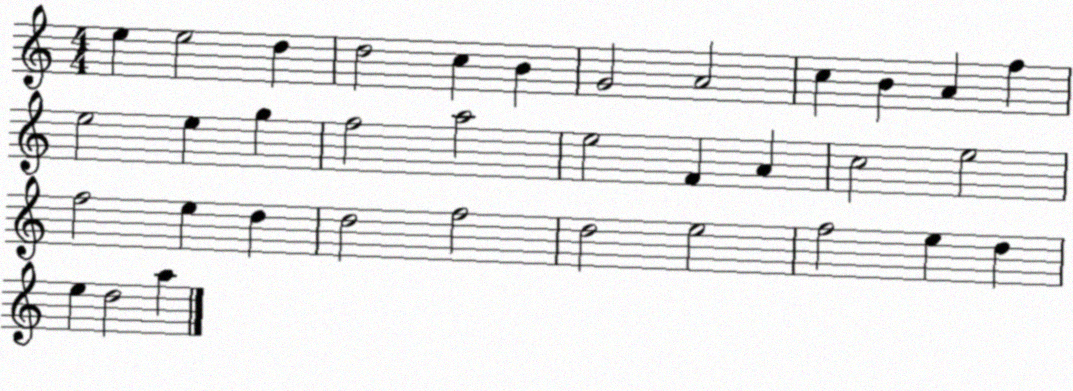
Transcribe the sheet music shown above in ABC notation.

X:1
T:
M:4/4
L:1/8
K:C
e2 e4 d2 | d4 c2 B2 | G4 A4 | c2 B2 A2 f2 |
e4 e2 g2 | f4 a4 | e4 F2 A2 | c4 e4 |
f4 e2 d2 | d4 f4 | d4 e4 | f4 e2 d2 |
e2 d4 a2 |]